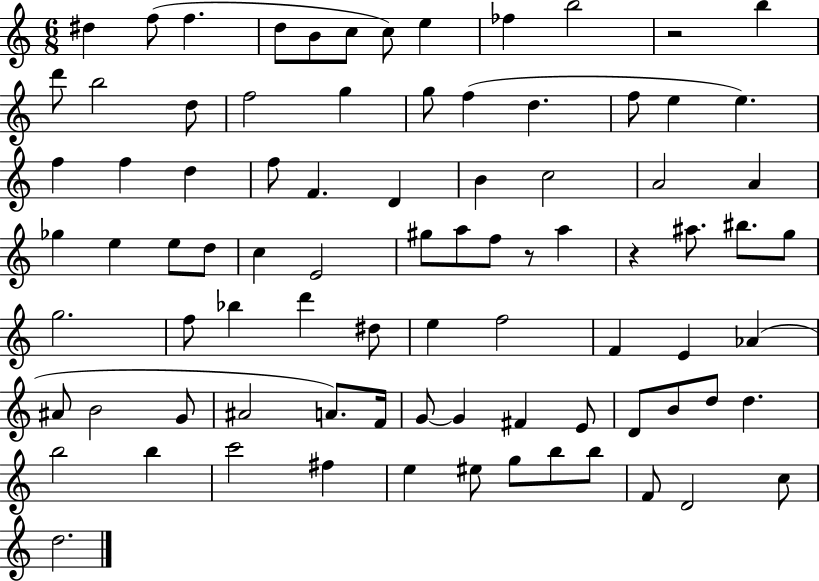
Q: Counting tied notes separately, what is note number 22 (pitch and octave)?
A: E5